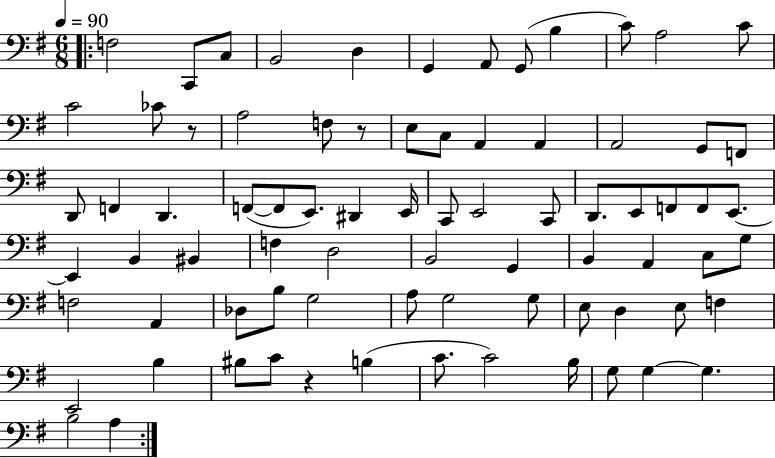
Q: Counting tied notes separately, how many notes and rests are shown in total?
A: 78